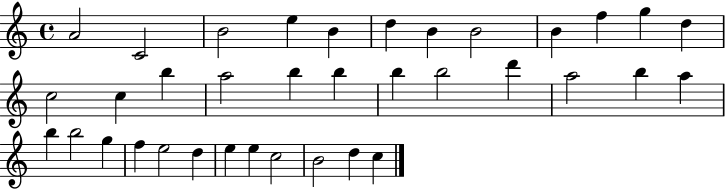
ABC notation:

X:1
T:
M:C
L:1/8
K:C
A4 C4 | B4 e2 B2 | d2 B2 B4 | B2 f2 g2 d2 |
c4 c2 b2 | a4 b2 b2 | b2 b4 d'2 | a4 b2 a2 |
b2 b4 g2 | f2 e4 d2 | e2 e2 c4 | B4 d2 c2 |]